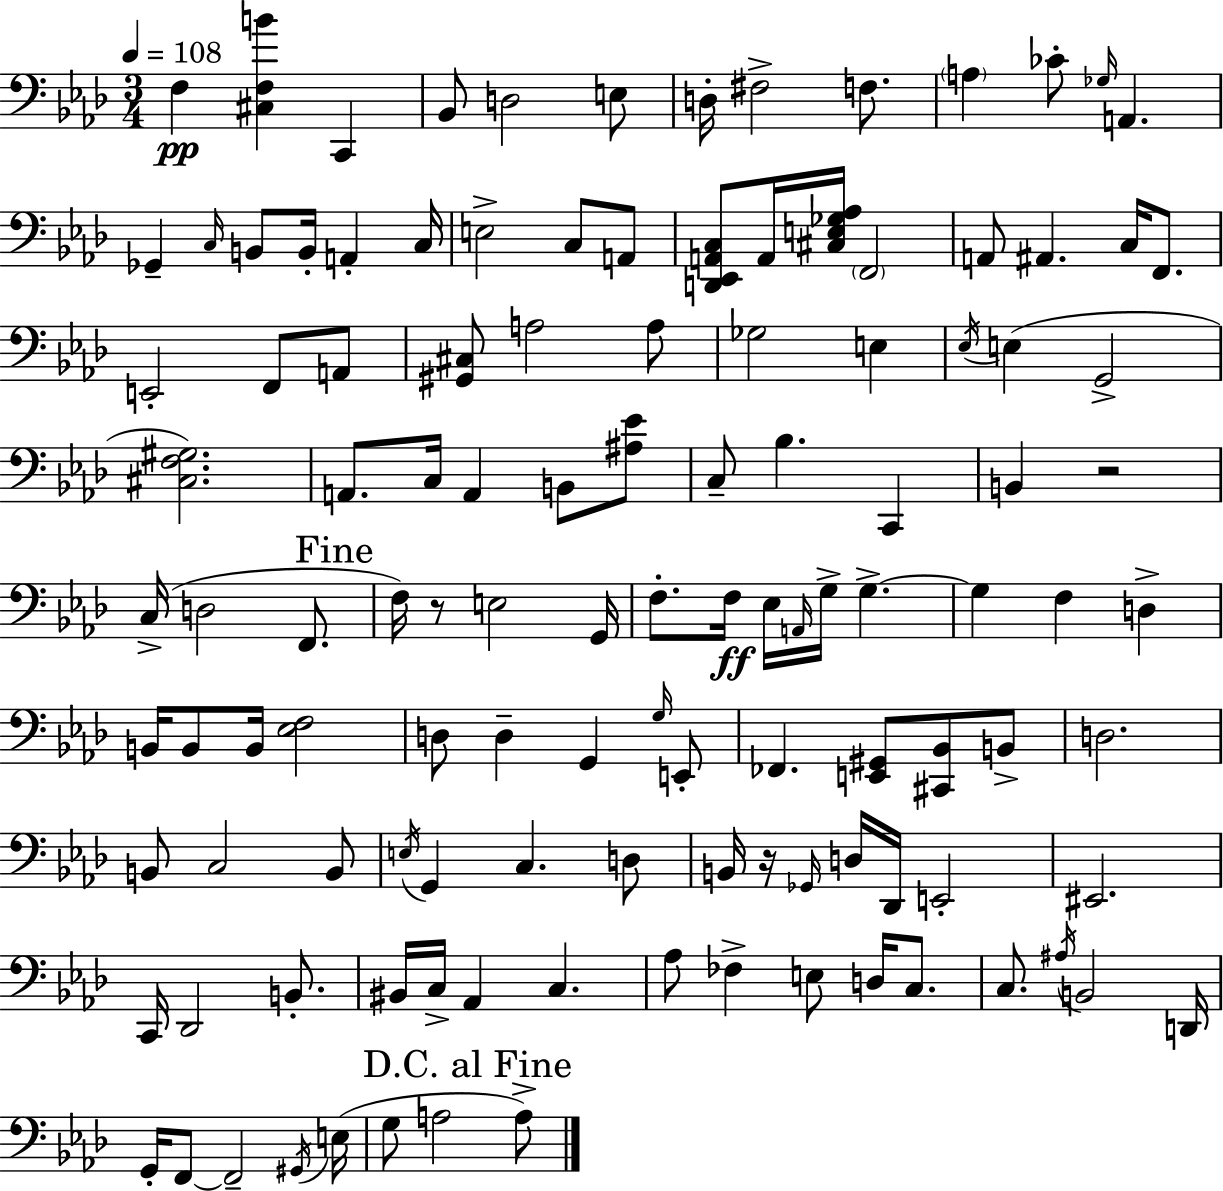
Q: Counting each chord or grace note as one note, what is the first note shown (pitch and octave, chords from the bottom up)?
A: F3